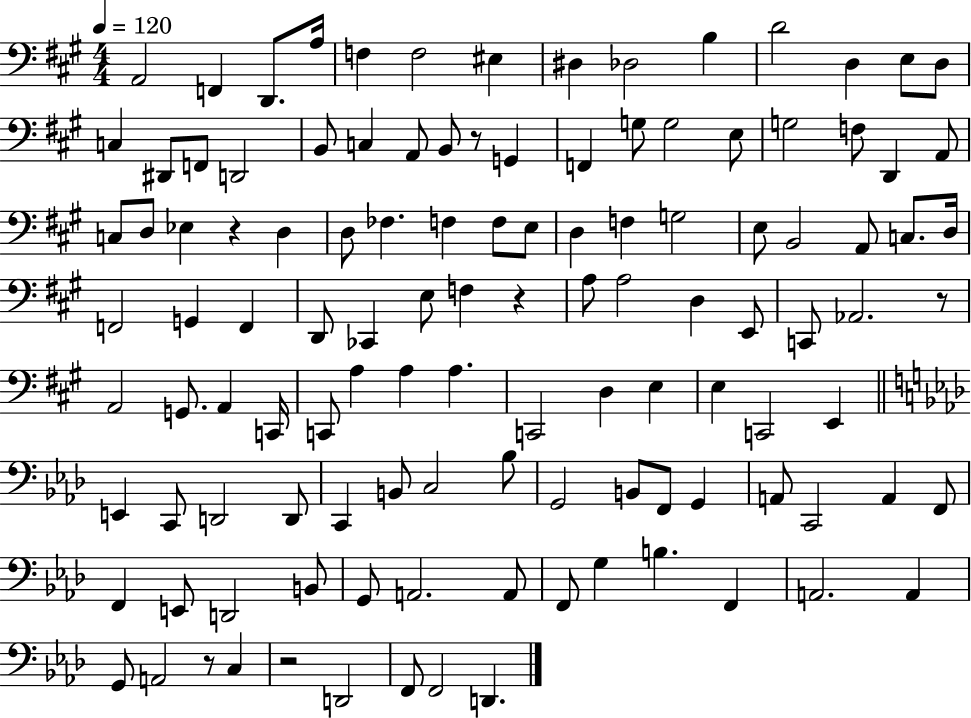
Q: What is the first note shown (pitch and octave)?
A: A2